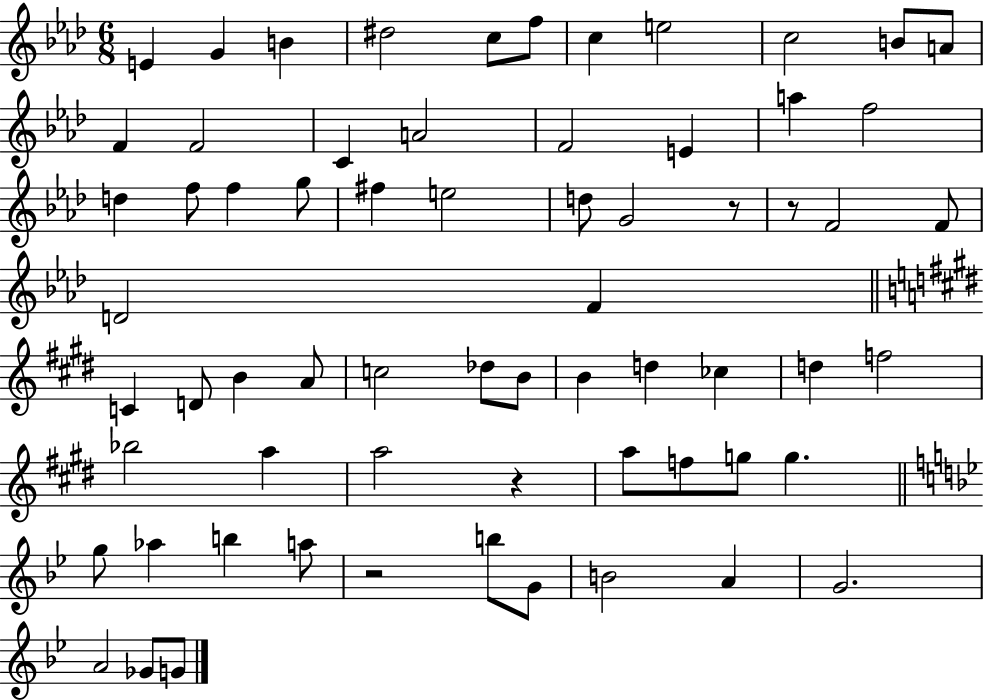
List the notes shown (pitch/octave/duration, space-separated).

E4/q G4/q B4/q D#5/h C5/e F5/e C5/q E5/h C5/h B4/e A4/e F4/q F4/h C4/q A4/h F4/h E4/q A5/q F5/h D5/q F5/e F5/q G5/e F#5/q E5/h D5/e G4/h R/e R/e F4/h F4/e D4/h F4/q C4/q D4/e B4/q A4/e C5/h Db5/e B4/e B4/q D5/q Cb5/q D5/q F5/h Bb5/h A5/q A5/h R/q A5/e F5/e G5/e G5/q. G5/e Ab5/q B5/q A5/e R/h B5/e G4/e B4/h A4/q G4/h. A4/h Gb4/e G4/e